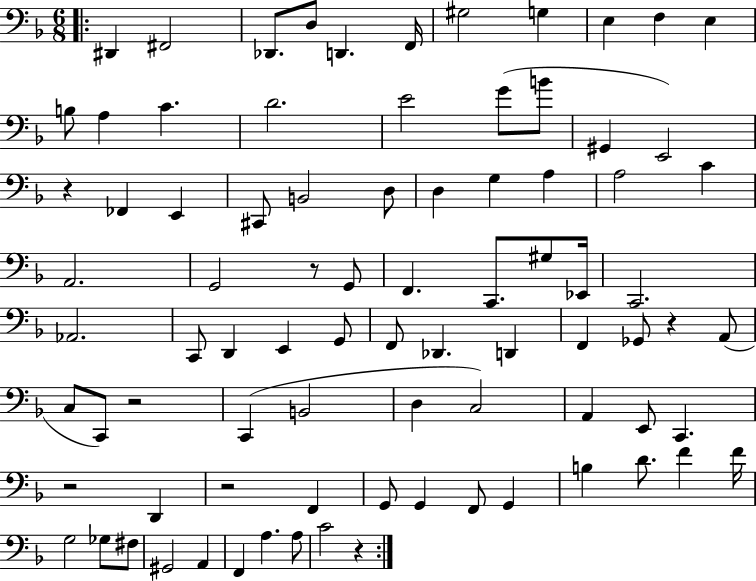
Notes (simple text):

D#2/q F#2/h Db2/e. D3/e D2/q. F2/s G#3/h G3/q E3/q F3/q E3/q B3/e A3/q C4/q. D4/h. E4/h G4/e B4/e G#2/q E2/h R/q Fb2/q E2/q C#2/e B2/h D3/e D3/q G3/q A3/q A3/h C4/q A2/h. G2/h R/e G2/e F2/q. C2/e. G#3/e Eb2/s C2/h. Ab2/h. C2/e D2/q E2/q G2/e F2/e Db2/q. D2/q F2/q Gb2/e R/q A2/e C3/e C2/e R/h C2/q B2/h D3/q C3/h A2/q E2/e C2/q. R/h D2/q R/h F2/q G2/e G2/q F2/e G2/q B3/q D4/e. F4/q F4/s G3/h Gb3/e F#3/e G#2/h A2/q F2/q A3/q. A3/e C4/h R/q